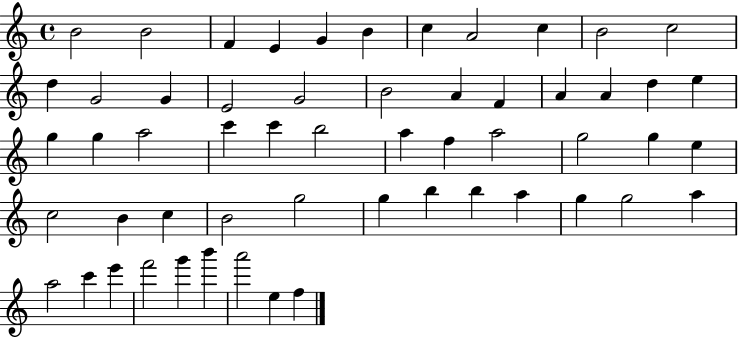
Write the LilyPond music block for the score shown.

{
  \clef treble
  \time 4/4
  \defaultTimeSignature
  \key c \major
  b'2 b'2 | f'4 e'4 g'4 b'4 | c''4 a'2 c''4 | b'2 c''2 | \break d''4 g'2 g'4 | e'2 g'2 | b'2 a'4 f'4 | a'4 a'4 d''4 e''4 | \break g''4 g''4 a''2 | c'''4 c'''4 b''2 | a''4 f''4 a''2 | g''2 g''4 e''4 | \break c''2 b'4 c''4 | b'2 g''2 | g''4 b''4 b''4 a''4 | g''4 g''2 a''4 | \break a''2 c'''4 e'''4 | f'''2 g'''4 b'''4 | a'''2 e''4 f''4 | \bar "|."
}